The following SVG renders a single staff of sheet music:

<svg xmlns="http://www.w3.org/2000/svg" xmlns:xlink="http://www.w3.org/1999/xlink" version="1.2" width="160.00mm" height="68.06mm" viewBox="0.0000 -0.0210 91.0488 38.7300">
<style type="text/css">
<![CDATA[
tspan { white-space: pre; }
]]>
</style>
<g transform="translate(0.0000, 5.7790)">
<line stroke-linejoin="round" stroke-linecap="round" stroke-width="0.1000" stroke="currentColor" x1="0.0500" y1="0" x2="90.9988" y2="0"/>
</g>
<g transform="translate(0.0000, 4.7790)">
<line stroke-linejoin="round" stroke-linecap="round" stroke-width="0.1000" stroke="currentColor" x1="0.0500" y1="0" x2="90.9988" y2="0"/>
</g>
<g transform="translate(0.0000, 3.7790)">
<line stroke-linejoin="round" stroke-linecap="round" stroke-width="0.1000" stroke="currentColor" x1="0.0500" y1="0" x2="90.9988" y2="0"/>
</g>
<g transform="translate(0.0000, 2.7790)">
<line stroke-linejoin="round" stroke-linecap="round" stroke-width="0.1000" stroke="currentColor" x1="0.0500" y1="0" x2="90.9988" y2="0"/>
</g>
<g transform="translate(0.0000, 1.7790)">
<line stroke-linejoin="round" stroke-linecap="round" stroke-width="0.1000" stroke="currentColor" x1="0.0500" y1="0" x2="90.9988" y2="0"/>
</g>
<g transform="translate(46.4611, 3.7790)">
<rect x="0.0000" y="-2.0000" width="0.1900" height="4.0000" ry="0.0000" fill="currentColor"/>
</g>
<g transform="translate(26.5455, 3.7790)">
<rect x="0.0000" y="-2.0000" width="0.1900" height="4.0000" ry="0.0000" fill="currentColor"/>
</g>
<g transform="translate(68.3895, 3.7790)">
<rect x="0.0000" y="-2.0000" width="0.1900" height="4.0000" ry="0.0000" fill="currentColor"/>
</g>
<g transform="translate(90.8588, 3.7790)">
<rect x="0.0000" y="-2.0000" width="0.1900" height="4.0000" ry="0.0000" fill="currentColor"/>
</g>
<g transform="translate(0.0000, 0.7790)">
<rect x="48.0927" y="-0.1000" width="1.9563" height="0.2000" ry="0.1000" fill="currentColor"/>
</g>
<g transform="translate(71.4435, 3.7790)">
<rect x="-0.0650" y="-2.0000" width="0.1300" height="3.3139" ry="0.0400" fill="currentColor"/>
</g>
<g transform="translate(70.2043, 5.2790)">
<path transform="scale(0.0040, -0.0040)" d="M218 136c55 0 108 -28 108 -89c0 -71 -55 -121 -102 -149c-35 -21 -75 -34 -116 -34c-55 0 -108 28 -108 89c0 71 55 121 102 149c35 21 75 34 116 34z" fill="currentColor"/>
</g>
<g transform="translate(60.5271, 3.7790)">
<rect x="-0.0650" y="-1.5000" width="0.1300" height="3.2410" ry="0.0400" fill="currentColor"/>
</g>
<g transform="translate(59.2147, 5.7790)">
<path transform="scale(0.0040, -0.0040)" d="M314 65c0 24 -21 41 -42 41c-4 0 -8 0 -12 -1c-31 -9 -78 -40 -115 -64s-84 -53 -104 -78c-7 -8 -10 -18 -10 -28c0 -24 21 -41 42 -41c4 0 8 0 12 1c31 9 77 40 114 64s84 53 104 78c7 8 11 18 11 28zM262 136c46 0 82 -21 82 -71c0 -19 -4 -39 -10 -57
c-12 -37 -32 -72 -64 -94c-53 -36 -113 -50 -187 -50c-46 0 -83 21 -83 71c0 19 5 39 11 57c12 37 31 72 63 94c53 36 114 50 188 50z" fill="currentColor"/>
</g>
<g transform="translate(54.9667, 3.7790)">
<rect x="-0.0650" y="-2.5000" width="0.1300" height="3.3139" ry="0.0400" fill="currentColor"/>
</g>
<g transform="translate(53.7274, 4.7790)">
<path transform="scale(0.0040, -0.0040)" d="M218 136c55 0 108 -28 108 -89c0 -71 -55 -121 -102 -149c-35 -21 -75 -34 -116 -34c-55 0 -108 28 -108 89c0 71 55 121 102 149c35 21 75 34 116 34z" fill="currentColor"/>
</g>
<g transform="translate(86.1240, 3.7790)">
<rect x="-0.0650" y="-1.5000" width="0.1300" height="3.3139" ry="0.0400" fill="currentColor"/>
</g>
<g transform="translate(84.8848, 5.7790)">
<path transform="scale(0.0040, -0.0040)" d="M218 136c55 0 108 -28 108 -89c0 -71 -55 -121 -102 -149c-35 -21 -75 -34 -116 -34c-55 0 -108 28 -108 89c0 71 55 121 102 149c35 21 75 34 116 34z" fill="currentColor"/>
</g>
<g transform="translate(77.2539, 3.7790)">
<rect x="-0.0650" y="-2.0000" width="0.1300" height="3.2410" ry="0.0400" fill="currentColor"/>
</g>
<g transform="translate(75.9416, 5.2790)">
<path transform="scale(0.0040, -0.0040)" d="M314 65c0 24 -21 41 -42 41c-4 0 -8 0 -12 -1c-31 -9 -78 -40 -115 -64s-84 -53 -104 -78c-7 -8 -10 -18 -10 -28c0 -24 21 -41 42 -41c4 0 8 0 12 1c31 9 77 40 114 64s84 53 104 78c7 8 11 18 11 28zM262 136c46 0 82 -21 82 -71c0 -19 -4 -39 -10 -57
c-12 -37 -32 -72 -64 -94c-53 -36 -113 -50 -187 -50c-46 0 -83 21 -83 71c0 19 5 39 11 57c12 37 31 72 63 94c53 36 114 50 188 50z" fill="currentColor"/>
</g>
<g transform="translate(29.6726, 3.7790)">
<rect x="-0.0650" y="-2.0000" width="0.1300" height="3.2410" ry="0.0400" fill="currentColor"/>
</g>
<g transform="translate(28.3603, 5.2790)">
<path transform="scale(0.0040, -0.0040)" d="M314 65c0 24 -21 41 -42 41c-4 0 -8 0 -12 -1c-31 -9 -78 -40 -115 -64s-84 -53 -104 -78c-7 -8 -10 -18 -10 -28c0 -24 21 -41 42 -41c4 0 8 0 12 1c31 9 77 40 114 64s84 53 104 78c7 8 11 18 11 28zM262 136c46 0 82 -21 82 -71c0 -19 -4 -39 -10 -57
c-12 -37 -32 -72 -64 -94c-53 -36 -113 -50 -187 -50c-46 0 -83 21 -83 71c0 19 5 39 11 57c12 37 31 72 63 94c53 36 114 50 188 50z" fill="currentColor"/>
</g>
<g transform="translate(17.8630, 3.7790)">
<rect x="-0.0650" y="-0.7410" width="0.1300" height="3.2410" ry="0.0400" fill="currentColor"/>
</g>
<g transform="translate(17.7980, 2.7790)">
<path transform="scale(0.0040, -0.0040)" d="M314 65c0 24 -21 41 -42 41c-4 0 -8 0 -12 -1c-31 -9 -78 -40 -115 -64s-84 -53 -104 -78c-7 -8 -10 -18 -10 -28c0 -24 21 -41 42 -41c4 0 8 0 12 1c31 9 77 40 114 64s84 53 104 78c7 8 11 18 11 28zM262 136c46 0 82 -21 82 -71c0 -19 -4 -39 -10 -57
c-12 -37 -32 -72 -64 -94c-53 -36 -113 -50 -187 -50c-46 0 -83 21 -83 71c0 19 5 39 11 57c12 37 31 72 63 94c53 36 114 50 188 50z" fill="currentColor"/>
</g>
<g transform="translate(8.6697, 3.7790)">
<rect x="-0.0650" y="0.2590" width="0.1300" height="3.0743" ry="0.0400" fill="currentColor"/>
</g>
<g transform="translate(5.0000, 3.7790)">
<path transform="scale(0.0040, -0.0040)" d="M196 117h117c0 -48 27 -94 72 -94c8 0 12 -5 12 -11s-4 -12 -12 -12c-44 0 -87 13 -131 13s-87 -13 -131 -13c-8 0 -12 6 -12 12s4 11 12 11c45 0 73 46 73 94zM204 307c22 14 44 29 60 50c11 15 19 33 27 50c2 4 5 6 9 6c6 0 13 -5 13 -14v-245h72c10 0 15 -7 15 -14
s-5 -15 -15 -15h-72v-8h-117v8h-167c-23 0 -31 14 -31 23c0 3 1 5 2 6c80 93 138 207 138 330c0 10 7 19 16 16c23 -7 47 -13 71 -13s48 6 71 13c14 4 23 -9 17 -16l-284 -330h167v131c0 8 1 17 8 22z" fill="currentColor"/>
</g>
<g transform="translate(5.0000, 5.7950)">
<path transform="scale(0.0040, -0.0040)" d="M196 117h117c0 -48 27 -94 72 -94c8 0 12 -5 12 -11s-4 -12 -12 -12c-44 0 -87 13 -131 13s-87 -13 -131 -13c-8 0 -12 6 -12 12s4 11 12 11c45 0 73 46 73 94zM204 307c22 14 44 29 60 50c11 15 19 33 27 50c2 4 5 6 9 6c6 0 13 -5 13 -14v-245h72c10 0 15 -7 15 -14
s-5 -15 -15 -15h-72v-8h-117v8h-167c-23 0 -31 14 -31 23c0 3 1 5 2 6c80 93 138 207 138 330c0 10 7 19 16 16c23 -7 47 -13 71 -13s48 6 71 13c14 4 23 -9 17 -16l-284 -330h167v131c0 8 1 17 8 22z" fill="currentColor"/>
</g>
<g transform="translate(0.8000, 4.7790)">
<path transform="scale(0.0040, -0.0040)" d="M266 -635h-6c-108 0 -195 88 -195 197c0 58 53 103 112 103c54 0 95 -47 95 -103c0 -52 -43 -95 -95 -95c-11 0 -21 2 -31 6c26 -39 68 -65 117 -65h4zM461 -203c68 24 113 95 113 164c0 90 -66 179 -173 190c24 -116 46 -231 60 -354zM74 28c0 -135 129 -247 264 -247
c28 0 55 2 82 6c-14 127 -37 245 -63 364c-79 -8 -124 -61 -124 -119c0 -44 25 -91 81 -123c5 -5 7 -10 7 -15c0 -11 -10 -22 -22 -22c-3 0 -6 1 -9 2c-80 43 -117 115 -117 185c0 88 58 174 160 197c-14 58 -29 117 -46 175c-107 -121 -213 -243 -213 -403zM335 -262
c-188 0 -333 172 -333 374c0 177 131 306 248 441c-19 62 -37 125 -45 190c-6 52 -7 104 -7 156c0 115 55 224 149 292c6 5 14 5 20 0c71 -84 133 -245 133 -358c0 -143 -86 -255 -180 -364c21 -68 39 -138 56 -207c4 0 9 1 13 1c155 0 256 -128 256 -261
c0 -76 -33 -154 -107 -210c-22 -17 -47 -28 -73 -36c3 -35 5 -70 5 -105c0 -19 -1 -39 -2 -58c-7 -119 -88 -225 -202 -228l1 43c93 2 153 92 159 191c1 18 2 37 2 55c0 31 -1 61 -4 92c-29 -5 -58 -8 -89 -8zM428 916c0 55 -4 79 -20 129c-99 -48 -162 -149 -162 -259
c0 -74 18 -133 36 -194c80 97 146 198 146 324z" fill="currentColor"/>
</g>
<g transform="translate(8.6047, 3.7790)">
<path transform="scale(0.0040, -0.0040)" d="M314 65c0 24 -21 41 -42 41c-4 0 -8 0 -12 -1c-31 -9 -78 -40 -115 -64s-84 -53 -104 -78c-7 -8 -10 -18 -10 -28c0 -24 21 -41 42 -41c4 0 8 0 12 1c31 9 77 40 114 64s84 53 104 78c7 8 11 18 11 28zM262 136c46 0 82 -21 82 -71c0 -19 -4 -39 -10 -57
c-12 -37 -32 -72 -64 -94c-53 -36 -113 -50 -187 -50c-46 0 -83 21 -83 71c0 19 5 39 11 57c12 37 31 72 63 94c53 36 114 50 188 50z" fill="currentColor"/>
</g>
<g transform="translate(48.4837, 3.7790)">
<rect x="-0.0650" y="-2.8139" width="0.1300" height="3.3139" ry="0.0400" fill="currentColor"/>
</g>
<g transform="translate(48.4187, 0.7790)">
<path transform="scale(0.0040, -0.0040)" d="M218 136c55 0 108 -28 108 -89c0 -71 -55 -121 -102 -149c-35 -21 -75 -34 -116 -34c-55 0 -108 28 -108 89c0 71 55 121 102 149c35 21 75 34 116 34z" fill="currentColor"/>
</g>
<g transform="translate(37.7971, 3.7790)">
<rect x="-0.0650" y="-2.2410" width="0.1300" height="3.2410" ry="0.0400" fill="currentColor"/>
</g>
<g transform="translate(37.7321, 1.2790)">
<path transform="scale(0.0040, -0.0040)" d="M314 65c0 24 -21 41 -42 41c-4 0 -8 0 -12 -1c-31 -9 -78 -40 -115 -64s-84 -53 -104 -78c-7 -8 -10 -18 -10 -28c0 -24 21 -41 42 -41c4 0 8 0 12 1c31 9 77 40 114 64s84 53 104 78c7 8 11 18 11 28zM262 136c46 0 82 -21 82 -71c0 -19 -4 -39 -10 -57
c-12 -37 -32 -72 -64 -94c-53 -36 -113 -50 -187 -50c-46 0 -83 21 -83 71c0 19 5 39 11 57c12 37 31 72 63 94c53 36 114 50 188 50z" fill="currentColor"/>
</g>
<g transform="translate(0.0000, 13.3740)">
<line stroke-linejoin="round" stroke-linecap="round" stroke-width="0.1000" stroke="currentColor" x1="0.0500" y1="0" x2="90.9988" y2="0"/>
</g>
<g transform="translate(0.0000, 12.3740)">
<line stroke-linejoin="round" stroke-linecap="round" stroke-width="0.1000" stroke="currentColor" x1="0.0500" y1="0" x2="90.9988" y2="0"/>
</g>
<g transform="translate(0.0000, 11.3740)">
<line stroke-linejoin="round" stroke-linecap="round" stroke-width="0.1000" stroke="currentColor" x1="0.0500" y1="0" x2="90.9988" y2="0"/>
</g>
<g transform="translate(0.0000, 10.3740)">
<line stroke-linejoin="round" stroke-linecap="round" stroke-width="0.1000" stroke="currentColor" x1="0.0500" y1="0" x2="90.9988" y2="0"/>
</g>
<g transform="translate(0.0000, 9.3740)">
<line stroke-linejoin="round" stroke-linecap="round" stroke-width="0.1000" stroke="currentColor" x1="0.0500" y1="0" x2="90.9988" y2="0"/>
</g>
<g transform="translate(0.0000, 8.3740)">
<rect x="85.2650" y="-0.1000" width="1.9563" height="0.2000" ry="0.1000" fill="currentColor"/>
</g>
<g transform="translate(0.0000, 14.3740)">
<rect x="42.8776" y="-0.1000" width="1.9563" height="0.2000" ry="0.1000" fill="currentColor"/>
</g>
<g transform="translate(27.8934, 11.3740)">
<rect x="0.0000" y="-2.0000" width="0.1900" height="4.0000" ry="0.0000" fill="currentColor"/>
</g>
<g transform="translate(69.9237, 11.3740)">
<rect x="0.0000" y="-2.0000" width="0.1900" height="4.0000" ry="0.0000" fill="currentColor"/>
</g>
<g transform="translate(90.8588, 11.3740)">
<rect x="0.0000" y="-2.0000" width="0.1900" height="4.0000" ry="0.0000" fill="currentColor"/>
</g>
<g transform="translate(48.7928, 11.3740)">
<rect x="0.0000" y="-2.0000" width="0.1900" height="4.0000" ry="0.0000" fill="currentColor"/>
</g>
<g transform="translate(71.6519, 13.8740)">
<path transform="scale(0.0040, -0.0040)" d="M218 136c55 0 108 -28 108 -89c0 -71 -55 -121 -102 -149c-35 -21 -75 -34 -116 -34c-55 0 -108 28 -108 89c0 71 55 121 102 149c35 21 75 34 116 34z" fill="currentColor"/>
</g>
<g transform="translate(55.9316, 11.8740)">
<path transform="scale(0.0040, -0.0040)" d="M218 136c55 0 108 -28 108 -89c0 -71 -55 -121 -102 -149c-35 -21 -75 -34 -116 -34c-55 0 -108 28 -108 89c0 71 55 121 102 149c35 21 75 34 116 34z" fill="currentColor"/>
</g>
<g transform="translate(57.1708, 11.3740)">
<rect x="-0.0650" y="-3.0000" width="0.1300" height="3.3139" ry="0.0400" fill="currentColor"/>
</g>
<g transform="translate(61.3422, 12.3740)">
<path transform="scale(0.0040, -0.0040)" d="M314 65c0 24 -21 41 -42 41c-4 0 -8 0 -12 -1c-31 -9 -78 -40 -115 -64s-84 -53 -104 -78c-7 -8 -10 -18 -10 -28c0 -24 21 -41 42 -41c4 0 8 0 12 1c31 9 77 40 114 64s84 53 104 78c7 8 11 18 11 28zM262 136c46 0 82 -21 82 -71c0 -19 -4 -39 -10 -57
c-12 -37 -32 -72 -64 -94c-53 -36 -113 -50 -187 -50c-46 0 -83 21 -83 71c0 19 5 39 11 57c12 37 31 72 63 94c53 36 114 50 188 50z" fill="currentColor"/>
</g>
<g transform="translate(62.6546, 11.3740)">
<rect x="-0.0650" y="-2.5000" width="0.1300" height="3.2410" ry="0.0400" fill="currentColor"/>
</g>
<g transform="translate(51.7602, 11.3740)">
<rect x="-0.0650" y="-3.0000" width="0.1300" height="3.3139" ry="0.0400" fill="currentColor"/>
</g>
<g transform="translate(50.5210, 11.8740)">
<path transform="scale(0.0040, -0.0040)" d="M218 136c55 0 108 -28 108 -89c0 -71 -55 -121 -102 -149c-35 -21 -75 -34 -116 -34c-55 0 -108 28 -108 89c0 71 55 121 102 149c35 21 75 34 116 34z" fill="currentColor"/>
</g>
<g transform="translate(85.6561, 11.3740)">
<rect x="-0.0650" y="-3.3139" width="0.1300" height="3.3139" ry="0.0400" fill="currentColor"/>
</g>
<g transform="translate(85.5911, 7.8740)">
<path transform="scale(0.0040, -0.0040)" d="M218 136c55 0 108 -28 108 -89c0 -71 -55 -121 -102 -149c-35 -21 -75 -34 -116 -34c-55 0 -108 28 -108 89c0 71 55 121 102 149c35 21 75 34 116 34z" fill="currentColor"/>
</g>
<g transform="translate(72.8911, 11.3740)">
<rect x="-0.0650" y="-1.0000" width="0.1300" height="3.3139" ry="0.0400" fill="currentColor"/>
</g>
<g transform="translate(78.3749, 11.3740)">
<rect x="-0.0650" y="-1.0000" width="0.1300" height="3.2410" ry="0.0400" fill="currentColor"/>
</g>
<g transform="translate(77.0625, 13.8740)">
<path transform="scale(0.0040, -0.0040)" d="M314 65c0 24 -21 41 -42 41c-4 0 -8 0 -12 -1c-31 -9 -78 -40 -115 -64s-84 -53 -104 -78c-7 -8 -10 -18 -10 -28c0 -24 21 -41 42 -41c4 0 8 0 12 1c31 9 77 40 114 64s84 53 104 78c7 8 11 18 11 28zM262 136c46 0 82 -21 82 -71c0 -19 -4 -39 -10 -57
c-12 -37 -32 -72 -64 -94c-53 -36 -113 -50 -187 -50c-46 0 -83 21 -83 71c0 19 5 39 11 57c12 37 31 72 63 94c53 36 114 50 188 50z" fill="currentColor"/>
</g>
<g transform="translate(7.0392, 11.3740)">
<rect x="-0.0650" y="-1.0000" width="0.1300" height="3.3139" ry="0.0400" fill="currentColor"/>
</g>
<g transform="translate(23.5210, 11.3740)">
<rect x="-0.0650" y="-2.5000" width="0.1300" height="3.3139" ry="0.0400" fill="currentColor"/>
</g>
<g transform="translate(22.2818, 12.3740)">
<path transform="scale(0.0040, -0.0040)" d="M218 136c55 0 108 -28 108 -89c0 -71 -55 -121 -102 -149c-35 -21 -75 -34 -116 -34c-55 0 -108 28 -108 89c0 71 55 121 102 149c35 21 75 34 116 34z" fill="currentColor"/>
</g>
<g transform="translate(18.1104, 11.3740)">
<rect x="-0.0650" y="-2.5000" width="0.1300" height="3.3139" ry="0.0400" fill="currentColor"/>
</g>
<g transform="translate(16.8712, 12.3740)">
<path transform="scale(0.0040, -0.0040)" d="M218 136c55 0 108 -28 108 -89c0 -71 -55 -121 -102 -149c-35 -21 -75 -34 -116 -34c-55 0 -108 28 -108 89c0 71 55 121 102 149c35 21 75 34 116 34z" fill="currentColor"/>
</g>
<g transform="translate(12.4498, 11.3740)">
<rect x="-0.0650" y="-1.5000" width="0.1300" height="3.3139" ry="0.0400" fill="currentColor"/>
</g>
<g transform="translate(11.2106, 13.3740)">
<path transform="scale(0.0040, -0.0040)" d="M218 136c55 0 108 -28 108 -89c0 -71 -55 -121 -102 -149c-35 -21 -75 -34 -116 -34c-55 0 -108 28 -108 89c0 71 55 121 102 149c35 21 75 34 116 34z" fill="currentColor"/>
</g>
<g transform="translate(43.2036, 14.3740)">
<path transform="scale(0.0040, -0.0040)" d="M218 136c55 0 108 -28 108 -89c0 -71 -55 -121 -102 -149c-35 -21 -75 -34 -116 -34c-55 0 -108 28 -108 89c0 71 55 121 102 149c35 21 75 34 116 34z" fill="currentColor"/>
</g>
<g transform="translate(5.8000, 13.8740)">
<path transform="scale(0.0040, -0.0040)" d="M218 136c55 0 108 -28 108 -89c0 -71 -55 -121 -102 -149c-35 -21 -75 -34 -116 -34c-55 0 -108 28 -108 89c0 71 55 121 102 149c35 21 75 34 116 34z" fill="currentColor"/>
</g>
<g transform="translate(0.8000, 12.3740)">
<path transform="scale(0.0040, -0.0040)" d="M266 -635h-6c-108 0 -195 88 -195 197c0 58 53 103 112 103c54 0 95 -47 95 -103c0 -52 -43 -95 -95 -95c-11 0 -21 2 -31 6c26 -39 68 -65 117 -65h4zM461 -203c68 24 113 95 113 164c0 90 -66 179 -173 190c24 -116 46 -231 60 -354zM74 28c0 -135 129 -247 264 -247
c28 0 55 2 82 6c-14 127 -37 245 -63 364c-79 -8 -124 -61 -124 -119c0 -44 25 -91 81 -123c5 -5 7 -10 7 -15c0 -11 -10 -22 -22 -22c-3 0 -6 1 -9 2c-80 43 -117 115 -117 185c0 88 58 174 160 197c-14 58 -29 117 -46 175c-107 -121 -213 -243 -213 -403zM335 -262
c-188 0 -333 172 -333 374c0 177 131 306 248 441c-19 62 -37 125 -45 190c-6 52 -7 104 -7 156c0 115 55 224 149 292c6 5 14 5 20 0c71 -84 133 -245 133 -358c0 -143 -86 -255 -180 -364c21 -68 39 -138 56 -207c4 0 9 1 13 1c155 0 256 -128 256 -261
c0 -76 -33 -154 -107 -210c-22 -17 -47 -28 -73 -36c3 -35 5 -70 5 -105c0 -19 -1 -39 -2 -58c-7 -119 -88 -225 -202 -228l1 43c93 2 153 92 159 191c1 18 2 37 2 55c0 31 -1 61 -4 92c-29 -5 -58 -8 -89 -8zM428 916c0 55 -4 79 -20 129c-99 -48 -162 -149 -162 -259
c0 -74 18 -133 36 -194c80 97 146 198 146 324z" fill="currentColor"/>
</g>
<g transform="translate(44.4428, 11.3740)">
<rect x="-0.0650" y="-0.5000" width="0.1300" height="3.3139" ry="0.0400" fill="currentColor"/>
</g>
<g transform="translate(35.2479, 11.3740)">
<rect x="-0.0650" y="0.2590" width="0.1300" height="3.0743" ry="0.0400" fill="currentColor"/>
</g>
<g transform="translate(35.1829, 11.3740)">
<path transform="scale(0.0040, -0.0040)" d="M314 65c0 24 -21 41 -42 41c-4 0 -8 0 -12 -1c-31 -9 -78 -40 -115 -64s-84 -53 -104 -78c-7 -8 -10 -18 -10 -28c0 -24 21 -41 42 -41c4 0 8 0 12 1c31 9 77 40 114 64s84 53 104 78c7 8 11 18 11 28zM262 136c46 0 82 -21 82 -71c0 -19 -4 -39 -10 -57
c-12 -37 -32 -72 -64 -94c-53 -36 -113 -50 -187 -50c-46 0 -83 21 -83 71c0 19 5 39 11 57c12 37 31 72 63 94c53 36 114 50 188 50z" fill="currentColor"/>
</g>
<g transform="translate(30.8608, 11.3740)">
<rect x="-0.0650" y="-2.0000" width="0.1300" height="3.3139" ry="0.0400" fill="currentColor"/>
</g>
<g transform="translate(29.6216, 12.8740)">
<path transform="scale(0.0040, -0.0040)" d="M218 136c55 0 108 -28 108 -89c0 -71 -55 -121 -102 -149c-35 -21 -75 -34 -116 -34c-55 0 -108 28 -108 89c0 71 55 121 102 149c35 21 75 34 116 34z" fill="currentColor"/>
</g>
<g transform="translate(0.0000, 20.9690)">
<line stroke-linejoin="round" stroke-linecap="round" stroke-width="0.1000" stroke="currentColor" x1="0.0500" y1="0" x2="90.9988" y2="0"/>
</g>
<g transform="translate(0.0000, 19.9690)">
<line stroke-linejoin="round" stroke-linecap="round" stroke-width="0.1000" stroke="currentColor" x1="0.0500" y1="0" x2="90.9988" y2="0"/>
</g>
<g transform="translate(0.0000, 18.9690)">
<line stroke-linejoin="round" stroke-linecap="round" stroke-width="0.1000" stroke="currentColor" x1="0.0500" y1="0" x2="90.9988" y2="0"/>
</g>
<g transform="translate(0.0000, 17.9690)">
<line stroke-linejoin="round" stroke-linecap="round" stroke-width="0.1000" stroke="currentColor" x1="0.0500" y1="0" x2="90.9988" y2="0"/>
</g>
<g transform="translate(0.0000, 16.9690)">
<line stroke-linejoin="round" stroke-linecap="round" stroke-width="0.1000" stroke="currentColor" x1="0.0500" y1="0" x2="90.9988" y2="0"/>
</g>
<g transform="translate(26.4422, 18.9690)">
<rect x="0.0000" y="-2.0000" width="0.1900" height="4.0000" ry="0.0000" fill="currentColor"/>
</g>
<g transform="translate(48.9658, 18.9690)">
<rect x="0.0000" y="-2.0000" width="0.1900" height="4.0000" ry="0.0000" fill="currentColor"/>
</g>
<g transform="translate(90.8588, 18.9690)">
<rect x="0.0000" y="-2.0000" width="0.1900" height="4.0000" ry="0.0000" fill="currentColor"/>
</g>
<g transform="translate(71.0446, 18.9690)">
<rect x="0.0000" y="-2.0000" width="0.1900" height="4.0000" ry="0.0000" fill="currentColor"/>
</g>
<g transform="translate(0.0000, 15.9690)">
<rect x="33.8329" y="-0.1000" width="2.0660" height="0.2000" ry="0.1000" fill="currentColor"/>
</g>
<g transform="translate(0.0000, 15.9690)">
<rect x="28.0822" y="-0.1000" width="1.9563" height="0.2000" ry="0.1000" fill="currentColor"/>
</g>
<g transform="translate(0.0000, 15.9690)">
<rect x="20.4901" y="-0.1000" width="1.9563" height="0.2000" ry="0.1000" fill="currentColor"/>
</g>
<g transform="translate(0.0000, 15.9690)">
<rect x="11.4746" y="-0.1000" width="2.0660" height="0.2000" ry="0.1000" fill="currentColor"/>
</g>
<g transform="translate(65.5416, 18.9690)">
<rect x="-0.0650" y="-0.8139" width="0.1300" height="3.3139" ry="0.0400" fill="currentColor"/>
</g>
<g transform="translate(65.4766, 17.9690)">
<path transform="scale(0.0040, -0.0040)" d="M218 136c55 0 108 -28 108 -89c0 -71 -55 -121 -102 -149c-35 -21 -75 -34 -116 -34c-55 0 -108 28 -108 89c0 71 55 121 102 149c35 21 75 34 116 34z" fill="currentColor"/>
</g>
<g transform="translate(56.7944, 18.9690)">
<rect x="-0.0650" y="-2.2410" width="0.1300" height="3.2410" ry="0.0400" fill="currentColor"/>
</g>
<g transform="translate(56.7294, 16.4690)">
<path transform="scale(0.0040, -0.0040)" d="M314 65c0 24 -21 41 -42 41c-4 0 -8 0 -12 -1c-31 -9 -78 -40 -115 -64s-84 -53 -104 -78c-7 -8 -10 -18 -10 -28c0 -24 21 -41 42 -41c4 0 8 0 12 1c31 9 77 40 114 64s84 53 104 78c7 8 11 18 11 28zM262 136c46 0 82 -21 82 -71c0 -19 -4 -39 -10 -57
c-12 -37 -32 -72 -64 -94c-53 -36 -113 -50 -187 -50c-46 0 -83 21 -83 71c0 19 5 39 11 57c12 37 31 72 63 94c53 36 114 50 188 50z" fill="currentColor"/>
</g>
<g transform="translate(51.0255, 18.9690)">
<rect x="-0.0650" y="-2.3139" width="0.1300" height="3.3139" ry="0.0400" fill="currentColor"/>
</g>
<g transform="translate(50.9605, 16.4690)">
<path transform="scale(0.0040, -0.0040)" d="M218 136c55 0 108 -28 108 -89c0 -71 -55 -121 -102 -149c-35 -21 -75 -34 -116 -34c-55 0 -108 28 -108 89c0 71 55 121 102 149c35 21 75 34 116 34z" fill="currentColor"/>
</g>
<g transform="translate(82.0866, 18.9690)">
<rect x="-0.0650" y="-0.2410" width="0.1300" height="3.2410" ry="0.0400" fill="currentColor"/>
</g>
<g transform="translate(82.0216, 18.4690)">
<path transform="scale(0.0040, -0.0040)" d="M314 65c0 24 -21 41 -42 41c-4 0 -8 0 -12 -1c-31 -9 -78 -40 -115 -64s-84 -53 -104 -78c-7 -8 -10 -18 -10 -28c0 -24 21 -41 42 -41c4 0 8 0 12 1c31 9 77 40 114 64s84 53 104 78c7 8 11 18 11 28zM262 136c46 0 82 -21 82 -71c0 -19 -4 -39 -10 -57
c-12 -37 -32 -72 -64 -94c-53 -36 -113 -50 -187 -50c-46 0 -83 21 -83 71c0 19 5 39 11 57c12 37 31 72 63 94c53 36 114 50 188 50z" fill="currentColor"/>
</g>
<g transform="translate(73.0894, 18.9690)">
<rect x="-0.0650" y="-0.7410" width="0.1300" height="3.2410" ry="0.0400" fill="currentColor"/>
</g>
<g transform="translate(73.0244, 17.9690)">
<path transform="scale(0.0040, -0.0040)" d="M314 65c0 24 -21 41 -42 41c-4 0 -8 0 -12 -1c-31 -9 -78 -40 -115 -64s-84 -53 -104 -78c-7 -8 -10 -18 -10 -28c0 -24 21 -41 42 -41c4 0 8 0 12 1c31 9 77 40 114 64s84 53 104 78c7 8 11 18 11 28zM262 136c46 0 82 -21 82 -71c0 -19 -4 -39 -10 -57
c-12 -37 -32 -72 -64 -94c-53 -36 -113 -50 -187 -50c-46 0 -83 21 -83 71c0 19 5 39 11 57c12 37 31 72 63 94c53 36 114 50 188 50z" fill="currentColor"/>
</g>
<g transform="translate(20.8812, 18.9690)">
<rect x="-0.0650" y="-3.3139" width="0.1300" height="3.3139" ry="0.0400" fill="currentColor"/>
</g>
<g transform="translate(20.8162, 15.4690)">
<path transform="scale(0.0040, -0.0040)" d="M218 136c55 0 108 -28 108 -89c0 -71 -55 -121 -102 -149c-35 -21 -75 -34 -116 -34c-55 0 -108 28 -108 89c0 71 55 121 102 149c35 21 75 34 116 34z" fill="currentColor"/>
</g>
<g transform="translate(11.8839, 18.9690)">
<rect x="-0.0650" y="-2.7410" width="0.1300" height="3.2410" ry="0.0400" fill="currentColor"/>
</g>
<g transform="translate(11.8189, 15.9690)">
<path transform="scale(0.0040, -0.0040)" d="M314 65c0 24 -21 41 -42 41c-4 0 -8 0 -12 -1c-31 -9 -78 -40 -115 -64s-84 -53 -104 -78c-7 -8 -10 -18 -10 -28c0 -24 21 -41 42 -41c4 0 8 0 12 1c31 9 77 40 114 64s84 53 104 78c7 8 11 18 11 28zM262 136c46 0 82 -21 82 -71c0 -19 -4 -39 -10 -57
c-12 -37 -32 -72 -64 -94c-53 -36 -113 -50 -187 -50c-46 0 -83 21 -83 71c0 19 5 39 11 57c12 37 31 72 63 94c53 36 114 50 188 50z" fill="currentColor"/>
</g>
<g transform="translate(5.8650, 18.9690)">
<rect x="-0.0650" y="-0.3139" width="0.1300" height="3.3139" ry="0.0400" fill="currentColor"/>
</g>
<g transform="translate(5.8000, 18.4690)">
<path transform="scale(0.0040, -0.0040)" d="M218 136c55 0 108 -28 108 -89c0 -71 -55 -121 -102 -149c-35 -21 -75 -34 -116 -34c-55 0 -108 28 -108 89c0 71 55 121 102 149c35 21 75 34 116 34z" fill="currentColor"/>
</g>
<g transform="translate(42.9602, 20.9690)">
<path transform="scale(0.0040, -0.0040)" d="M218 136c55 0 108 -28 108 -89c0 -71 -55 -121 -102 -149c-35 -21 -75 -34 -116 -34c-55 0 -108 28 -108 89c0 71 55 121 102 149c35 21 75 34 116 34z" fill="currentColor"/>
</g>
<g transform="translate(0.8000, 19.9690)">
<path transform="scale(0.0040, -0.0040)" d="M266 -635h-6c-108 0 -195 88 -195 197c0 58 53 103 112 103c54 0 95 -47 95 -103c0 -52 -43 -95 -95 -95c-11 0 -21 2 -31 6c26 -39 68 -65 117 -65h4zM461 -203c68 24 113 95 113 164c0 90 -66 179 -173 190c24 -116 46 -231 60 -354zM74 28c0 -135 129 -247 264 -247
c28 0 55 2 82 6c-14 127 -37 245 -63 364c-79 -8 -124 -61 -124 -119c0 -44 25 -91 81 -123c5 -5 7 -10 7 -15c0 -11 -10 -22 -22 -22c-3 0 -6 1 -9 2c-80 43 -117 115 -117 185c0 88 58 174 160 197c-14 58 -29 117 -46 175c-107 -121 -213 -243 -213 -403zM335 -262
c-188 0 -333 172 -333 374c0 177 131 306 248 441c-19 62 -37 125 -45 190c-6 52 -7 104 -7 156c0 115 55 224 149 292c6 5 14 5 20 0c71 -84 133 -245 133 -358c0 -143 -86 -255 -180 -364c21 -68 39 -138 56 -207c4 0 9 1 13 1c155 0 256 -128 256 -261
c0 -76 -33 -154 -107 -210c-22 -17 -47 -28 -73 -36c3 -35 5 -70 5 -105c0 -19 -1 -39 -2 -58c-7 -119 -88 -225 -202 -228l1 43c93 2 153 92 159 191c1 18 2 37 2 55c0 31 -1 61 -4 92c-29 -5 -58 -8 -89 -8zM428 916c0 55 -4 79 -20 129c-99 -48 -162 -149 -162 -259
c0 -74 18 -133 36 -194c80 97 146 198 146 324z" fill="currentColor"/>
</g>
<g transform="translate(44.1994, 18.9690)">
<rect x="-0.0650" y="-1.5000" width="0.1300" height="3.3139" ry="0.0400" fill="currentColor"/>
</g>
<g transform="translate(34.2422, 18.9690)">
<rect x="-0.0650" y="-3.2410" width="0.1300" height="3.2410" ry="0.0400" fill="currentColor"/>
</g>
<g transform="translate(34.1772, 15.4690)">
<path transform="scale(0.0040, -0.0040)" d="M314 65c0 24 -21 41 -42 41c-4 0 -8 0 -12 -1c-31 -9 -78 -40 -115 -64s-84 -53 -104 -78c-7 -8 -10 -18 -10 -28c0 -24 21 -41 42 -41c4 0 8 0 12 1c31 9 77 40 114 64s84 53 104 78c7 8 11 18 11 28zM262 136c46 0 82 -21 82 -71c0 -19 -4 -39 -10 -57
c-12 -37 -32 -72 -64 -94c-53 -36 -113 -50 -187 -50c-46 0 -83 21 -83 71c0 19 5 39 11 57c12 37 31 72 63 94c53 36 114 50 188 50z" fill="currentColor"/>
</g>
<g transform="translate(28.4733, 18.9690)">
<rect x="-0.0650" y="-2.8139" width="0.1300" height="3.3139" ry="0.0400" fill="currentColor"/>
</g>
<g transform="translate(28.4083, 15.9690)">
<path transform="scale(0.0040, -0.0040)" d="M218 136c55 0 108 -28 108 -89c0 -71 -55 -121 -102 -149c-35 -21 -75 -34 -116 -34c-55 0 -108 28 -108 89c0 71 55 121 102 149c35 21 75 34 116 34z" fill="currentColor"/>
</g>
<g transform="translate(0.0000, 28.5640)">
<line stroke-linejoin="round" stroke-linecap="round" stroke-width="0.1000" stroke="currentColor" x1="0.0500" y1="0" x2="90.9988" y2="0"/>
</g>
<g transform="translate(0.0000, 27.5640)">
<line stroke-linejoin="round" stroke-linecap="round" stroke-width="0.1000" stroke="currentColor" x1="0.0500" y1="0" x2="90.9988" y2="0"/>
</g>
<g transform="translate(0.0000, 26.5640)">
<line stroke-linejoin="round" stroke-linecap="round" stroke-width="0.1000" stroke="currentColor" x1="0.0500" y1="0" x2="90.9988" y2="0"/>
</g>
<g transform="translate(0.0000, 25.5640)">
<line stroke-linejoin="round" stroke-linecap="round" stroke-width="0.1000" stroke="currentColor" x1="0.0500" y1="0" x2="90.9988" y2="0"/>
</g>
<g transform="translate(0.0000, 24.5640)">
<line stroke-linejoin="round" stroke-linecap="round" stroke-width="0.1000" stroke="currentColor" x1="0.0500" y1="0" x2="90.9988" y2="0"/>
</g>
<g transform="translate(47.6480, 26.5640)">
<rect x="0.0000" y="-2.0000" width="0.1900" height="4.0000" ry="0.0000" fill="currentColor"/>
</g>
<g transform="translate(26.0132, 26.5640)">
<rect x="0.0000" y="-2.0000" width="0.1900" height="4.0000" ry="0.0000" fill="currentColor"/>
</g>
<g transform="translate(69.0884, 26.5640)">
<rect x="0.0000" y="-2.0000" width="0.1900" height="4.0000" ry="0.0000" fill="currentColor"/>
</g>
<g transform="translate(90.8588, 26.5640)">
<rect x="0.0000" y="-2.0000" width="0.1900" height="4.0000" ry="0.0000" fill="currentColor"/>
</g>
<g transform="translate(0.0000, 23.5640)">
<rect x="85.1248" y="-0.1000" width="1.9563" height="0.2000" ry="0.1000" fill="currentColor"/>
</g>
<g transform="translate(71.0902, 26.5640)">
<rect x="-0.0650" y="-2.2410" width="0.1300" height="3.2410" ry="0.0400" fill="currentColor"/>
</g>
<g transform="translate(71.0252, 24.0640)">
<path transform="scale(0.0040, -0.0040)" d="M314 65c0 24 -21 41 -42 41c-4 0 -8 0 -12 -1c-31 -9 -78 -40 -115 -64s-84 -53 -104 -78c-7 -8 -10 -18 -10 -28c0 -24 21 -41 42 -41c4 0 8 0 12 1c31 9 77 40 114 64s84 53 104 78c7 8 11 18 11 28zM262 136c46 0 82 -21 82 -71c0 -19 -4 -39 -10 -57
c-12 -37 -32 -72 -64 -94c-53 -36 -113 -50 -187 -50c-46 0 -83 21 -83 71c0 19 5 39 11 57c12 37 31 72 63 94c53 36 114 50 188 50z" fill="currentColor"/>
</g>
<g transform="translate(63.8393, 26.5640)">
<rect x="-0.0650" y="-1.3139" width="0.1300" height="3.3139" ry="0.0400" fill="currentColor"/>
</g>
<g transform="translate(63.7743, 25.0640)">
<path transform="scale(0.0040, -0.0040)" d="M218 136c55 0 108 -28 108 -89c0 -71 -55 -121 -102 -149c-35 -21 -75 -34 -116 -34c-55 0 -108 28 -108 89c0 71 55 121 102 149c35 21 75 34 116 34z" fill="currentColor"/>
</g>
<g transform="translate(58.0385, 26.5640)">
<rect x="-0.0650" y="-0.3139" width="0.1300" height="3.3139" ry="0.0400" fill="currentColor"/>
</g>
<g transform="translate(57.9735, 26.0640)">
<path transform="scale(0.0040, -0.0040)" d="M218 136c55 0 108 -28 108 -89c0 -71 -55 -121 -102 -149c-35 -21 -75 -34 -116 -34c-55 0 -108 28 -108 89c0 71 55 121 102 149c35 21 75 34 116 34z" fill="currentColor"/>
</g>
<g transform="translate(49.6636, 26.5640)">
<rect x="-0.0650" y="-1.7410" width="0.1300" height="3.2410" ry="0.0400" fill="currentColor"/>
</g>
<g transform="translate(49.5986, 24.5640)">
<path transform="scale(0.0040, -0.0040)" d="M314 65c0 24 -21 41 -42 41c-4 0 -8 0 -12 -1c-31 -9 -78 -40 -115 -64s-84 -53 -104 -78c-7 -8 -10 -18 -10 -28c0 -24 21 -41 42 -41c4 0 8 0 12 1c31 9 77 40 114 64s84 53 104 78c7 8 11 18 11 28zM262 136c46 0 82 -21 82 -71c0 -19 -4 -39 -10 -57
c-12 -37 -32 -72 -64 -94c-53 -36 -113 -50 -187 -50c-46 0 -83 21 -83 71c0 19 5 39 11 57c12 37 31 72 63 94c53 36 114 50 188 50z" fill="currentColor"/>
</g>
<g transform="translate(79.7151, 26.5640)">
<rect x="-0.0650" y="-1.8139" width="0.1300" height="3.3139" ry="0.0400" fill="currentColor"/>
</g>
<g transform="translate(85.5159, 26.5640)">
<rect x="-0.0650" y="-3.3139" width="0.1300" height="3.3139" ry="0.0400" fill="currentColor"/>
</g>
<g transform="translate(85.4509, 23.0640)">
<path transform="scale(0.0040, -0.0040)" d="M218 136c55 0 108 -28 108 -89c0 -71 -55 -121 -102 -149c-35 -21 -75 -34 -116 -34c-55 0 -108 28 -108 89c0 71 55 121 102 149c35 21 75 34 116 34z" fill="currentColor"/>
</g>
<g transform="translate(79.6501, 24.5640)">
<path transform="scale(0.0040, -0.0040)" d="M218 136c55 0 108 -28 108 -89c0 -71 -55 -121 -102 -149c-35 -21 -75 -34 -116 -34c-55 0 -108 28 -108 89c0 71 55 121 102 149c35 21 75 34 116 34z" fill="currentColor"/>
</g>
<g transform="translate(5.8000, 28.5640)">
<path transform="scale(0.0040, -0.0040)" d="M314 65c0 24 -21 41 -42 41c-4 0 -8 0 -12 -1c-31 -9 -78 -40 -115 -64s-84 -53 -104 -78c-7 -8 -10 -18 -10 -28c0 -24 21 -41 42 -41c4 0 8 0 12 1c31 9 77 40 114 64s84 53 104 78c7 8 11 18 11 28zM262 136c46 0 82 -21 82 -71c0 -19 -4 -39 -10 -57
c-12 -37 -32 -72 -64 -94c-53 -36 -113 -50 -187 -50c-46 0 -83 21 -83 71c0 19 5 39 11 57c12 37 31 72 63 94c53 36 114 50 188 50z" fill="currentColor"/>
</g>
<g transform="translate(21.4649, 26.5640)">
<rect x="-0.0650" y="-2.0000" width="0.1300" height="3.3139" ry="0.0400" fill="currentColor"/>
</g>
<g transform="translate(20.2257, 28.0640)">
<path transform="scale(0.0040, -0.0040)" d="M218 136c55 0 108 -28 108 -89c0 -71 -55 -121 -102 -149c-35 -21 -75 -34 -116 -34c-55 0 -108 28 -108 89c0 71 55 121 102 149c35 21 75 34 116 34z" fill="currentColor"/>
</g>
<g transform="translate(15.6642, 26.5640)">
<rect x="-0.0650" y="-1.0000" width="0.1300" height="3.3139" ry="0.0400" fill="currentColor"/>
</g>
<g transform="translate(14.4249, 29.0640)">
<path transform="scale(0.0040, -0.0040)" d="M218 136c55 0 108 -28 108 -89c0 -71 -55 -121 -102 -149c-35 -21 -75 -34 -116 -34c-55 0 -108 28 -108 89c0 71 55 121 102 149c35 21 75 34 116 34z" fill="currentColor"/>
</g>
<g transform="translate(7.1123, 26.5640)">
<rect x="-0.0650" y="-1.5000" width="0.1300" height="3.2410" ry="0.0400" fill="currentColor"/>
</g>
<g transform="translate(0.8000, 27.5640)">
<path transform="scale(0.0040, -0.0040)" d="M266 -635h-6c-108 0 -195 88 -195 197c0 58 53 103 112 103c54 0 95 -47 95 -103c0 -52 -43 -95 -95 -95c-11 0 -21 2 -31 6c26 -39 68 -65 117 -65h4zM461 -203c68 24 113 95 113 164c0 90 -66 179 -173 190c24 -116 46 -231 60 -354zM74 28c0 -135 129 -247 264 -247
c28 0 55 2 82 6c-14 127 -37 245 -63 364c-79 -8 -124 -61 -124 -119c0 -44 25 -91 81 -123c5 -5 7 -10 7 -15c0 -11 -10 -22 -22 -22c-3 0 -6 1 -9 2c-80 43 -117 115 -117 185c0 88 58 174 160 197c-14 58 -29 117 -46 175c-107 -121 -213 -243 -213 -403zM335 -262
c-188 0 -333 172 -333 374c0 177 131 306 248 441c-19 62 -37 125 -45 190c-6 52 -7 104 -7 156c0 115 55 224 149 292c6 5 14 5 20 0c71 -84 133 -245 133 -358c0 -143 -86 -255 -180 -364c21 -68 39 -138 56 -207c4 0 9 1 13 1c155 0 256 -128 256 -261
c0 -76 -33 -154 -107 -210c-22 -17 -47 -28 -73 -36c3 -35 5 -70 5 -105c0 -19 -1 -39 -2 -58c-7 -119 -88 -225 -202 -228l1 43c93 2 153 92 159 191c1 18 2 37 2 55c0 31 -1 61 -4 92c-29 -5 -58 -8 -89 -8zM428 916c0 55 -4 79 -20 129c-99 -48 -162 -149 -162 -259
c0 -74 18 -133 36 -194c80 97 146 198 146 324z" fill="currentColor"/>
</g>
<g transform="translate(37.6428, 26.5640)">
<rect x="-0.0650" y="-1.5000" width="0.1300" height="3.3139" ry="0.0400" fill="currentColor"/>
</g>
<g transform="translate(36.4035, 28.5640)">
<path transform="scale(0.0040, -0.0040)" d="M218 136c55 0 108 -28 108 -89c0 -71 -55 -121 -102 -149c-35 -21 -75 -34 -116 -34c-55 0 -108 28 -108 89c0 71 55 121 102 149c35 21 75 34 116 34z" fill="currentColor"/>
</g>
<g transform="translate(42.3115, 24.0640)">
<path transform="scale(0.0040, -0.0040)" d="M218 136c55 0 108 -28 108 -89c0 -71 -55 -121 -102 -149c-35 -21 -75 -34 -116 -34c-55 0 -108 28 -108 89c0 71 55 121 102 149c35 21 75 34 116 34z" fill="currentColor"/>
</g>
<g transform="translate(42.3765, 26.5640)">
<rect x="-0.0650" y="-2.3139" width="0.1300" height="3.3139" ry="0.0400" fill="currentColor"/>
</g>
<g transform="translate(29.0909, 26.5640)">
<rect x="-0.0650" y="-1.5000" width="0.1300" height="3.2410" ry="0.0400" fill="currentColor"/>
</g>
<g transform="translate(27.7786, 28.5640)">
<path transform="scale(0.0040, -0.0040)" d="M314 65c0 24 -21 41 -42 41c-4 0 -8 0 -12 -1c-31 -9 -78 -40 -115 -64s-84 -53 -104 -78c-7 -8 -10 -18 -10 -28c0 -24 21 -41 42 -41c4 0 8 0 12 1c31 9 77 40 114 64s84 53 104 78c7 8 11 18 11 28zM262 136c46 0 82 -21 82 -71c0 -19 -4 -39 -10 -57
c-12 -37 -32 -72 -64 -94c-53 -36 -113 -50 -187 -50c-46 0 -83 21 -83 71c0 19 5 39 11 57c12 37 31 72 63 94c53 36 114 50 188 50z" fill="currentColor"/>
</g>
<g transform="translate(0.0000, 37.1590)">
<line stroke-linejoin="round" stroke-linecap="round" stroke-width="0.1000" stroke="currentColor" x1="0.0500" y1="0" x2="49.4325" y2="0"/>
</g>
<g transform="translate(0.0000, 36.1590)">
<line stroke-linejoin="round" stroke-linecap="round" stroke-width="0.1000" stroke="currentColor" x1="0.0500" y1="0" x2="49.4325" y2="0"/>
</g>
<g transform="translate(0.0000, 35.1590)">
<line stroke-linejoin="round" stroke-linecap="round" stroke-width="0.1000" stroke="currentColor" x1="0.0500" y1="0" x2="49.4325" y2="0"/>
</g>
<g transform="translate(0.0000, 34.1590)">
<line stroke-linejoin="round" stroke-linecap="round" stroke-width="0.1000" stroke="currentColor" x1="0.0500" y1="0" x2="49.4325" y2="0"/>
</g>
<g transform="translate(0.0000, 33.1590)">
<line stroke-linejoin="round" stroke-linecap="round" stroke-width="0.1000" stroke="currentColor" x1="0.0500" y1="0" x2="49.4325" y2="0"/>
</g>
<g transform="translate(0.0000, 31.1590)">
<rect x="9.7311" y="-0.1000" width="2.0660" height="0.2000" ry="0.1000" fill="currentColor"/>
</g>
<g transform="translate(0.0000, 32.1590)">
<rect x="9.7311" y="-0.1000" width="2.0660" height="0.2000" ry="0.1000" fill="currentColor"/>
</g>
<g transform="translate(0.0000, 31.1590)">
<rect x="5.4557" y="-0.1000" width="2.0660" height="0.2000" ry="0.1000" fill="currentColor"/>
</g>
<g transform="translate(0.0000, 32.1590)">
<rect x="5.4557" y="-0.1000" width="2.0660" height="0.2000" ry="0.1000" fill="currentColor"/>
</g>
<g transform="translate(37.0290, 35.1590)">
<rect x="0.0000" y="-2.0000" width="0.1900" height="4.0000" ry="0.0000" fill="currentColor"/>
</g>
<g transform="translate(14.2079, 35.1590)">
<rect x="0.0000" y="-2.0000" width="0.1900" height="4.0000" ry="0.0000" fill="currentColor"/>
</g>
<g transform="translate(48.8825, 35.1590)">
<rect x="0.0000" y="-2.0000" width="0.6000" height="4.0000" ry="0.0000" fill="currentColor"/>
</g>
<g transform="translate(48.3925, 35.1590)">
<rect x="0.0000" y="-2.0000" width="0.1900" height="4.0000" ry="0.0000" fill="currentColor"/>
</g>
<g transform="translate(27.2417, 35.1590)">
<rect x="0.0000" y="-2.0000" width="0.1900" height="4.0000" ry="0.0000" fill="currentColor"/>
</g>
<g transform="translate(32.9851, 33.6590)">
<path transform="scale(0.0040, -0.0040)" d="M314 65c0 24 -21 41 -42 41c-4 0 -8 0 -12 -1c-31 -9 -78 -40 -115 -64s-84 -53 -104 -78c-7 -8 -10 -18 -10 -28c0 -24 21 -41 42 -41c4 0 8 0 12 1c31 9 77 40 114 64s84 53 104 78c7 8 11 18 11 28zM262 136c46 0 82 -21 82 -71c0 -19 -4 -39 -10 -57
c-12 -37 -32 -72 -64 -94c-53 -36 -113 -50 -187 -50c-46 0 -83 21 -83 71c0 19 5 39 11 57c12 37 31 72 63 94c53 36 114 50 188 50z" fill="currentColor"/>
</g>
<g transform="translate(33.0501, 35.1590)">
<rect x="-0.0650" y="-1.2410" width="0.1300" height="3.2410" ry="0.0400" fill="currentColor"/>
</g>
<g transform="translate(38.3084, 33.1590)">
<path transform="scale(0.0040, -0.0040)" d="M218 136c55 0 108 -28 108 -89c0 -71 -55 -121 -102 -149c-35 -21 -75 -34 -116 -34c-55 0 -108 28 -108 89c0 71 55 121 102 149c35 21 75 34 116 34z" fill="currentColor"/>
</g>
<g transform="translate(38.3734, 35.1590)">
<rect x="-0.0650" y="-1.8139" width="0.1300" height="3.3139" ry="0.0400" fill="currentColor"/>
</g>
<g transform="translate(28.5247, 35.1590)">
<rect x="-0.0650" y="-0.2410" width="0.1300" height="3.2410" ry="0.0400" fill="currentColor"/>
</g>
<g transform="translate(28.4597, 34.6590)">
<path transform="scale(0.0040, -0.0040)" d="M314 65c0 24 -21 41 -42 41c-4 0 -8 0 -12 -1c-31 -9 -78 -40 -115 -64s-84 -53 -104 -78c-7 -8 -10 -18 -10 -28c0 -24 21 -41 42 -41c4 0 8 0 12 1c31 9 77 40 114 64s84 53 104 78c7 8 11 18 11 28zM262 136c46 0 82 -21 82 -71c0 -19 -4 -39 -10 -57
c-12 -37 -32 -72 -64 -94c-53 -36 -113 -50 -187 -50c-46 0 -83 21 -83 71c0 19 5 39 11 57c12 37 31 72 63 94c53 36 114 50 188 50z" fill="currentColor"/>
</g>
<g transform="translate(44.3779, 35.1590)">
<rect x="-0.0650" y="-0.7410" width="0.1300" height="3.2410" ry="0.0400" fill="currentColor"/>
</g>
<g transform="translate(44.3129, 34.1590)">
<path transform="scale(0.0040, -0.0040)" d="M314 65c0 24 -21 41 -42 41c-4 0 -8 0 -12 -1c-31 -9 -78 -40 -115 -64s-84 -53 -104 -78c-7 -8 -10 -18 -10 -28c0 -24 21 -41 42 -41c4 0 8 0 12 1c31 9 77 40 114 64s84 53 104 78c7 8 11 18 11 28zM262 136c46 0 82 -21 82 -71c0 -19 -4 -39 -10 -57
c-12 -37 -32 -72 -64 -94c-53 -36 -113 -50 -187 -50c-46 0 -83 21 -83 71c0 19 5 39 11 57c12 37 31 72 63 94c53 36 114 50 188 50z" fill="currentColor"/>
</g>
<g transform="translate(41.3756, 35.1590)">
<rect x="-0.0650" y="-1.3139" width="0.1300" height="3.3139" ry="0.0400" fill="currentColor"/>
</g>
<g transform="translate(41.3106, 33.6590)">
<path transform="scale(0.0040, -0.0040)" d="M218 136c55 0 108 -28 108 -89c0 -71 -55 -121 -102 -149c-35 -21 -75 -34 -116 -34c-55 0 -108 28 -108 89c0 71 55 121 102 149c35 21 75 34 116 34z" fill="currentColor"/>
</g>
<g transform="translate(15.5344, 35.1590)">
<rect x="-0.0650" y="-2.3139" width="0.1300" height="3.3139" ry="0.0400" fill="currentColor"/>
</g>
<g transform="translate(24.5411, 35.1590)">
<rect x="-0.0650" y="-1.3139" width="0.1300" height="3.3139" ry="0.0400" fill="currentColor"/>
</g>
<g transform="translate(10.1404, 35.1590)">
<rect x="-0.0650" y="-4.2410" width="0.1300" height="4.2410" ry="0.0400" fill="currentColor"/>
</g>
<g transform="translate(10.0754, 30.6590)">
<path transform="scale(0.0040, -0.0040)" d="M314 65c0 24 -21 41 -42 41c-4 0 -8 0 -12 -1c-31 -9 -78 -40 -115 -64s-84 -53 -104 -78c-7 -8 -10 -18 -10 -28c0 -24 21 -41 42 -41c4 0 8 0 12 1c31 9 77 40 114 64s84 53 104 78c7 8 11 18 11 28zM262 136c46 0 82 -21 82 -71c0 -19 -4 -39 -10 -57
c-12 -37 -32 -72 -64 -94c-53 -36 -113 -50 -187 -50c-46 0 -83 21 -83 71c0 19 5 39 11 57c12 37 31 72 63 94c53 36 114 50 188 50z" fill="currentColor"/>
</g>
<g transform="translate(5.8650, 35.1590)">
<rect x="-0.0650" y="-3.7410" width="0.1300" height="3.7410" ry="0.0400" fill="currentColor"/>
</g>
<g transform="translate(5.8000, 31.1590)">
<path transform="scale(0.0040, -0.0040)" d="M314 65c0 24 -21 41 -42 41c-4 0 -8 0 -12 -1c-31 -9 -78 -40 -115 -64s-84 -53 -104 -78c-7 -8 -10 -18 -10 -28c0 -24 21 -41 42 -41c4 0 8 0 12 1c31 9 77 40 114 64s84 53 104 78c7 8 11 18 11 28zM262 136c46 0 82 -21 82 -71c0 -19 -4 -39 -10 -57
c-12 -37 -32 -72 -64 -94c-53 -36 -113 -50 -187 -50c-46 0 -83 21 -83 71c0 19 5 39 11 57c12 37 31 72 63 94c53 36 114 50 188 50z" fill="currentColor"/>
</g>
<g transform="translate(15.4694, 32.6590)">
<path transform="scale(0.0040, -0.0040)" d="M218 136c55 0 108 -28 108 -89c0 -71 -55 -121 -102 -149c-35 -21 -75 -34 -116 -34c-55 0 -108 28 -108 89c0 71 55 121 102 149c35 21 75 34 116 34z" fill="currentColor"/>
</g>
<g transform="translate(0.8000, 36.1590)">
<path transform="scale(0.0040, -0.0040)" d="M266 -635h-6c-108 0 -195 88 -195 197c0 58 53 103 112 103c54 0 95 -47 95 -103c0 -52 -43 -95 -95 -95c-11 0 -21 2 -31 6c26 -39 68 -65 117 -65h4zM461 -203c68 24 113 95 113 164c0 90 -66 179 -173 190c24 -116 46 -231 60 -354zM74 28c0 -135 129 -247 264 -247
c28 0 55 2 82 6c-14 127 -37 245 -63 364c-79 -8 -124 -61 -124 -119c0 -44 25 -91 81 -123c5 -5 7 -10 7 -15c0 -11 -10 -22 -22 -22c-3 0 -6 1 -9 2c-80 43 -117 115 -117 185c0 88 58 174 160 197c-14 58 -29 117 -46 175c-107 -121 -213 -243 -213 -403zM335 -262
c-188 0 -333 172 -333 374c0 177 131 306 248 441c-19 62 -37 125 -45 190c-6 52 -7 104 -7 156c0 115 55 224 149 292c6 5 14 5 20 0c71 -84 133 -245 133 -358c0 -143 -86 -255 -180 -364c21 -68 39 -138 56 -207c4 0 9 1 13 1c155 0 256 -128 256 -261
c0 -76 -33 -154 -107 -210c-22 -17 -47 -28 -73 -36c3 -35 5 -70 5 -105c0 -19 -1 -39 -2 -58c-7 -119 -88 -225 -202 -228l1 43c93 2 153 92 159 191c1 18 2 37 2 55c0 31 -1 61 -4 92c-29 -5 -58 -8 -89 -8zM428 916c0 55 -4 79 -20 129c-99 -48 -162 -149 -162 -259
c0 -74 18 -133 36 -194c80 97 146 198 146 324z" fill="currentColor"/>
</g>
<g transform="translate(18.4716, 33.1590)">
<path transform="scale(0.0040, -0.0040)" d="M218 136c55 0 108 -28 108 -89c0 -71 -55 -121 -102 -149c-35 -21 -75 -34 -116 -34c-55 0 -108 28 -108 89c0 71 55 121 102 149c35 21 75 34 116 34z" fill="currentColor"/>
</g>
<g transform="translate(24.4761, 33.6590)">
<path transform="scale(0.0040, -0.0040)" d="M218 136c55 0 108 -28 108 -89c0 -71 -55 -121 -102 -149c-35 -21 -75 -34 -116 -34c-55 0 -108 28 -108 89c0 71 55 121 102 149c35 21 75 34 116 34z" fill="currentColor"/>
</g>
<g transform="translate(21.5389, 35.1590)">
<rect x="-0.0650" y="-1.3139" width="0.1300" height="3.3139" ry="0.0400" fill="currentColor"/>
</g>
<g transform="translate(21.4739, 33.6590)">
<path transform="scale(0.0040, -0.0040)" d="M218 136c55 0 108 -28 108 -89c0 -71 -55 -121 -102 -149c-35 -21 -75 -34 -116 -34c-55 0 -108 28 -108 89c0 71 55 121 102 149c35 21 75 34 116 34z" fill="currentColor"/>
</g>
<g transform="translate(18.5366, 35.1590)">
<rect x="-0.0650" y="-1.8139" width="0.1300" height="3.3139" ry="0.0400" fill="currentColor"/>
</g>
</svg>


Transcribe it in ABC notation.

X:1
T:
M:4/4
L:1/8
K:C
B4 d4 | F4 g4 | a2 G2 E4 | F2 F4 E2 |
D2 E2 G2 G2 | F2 B4 C2 | A2 A2 G4 | D2 D4 b2 |
c2 a4 b2 | a2 b4 E2 | g2 g4 d2 | d4 c4 |
E4 D2 F2 | E4 E2 g2 | f4 c2 e2 | g4 f2 b2 |
c'4 d'4 | g2 f2 e2 e2 | c4 e4 | f2 e2 d4 |]